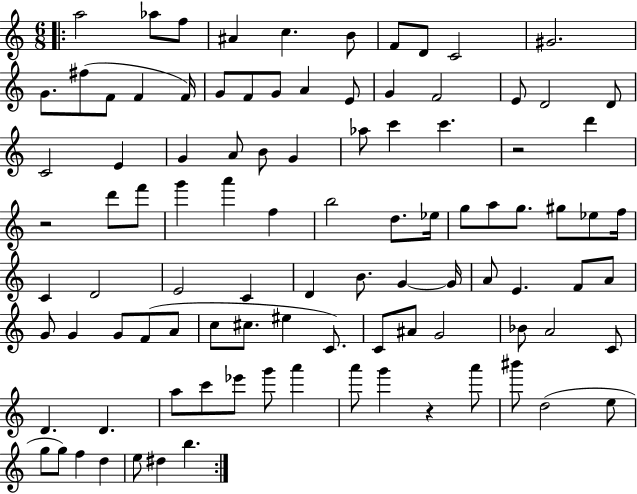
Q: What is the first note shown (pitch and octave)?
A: A5